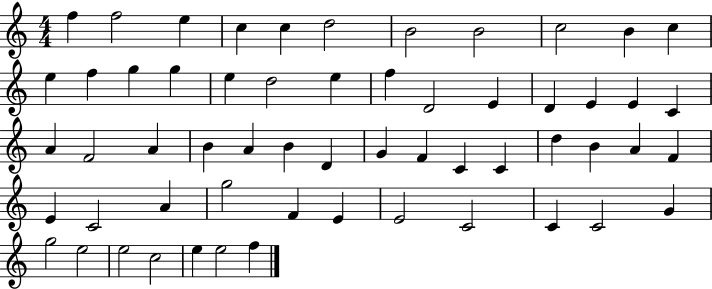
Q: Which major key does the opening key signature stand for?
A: C major